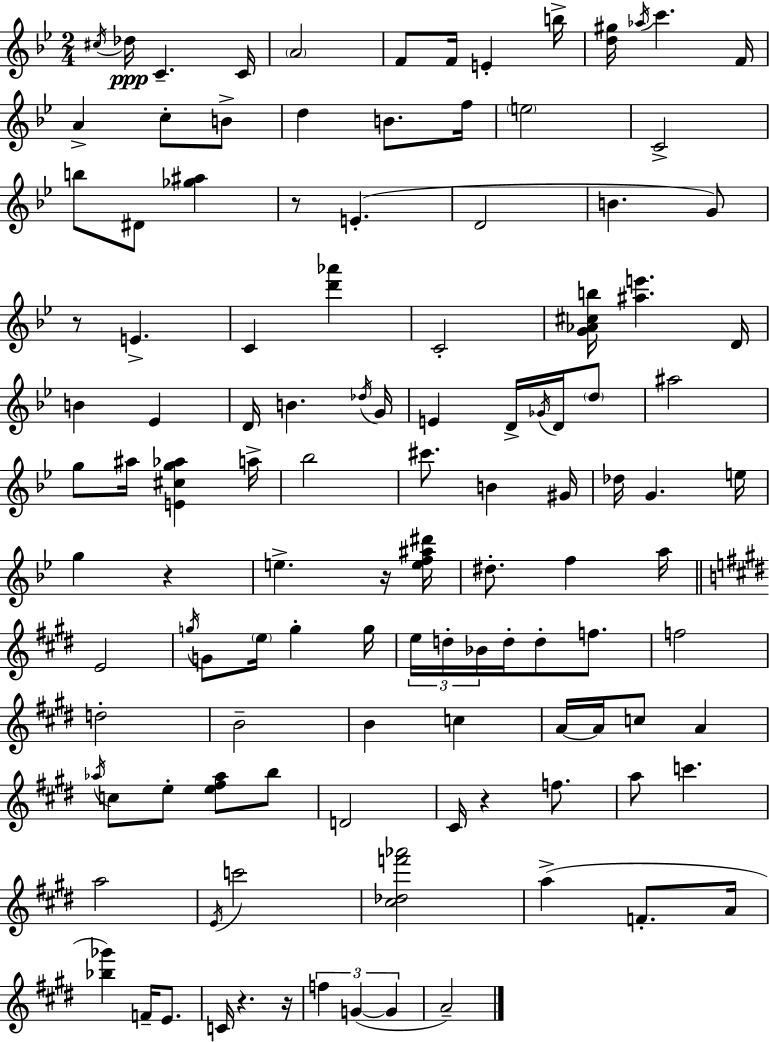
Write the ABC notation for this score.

X:1
T:
M:2/4
L:1/8
K:Gm
{/^c/2} !ppp!_d/2 !tenuto!=C3 =C/2 | A4 | F F/2 .=E2 !accent!=b/2 | [d^g]/2 {/_a/2} c'3 F/2 |
!accent!A2 .c !accent!=B | d2 =B3/2 f/2 | =e4 | !accent!C4 |
=b ^D [_g^a]2 | z (.=E3 | D4 | =B3 G) |
z !accent!=E3 | C2 [d'_a']2 | .C4 | [G_A^c=b]/2 [^a=e']3 D/2 |
=B2 E2 | D/2 =B3 {/_d/2} G/2 | =E2 !accent!D/2 {/_G/2} D/2 d | ^a4 |
g ^a/2 [=E^cg_a]2 !accent!=a/2 | b4 | ^c'3/2 =B2 ^G/2 | _d/2 G3 =e/2 |
g2 z2 | !accent!=e3 z/2 [=ef^a^d']/2 | .^d3/2 f2 a/2 ||
K:E
E4 | {/=g/2} =G e/2 .=g2 =g/2 | (3e/2 .=d/2 _B/2 .=d/2 .=d =f3/2 | =f4 |
.=d4 | !tenuto!B4 | B2 =c2 | A/2- A/2 =c A2 |
{/_a/2} =c .e [ef_a] b | =D4 | C/2 z2 =f3/2 | a =c'3 |
a4 | {/E/2} =c'4 | [c_d=f'_a']4 | (!accent!a2 .=F3/2 A/2 |
[_b_g']2) !tenuto!=F/2 E3/2 | =C/2 z3 z/2 | (3=f2 (=G2- =G2 | !tenuto!A4) |]